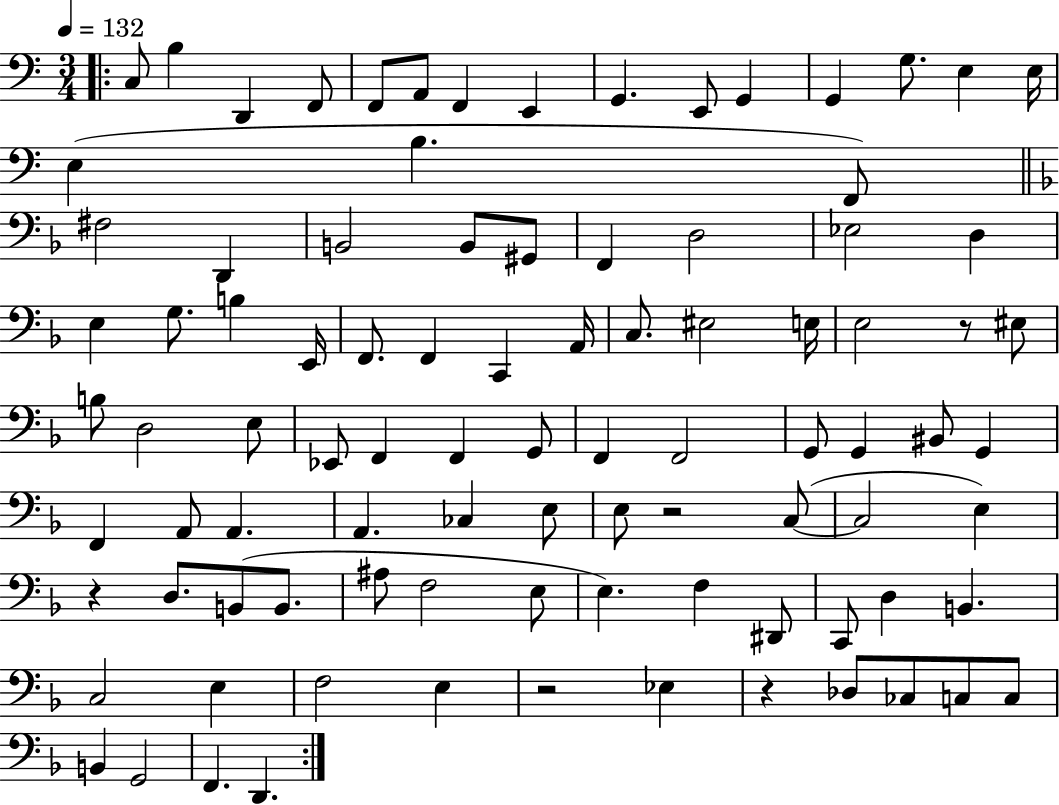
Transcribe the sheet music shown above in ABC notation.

X:1
T:
M:3/4
L:1/8
Q:1/4=132
K:C clef=bass
|: C, B,2 D,,2 F,, | F,, A,, F,,2 E,,2 | G,,3 E,, G,,2 | G,,2 G,3/2 E,2 E,/2 |
(E,2 B,3 F,,) ||
K:F clef=bass
^F,4 D,,2 | =B,,4 =B,, ^G,, | F,,2 D,4 | _E,4 D,2 |
E,2 G,3/2 =B,2 E,,/2 | F,,3/2 F,,2 C,,2 A,,/2 | C,3/2 ^E,4 =E,/2 | E,4 z ^E, |
=B, D,4 E, | _E,, F,,2 F,,2 G,, | F,,2 F,,4 | G,, G,,2 ^B,, G,,2 |
F,,2 A,, A,,3 | A,,3 _C,2 E, | E, z4 (C,- | C,4 E,2) |
z2 D,3/2 (=B,, =B,,3/2 | ^A, F,4 E, | E,3) F,2 ^D,, | C,, D,2 =B,,3 |
C,4 E,2 | F,4 E,2 | z4 _E,2 | z2 _D, _C, =C, =C, |
=B,,2 G,,4 | F,,3 D,,3 :|